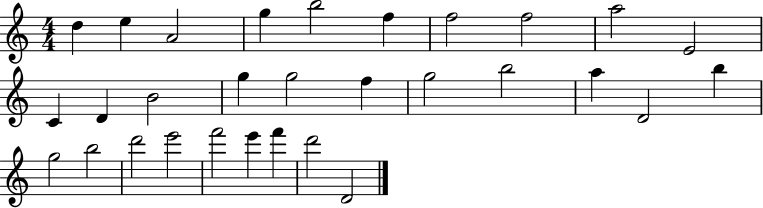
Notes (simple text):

D5/q E5/q A4/h G5/q B5/h F5/q F5/h F5/h A5/h E4/h C4/q D4/q B4/h G5/q G5/h F5/q G5/h B5/h A5/q D4/h B5/q G5/h B5/h D6/h E6/h F6/h E6/q F6/q D6/h D4/h